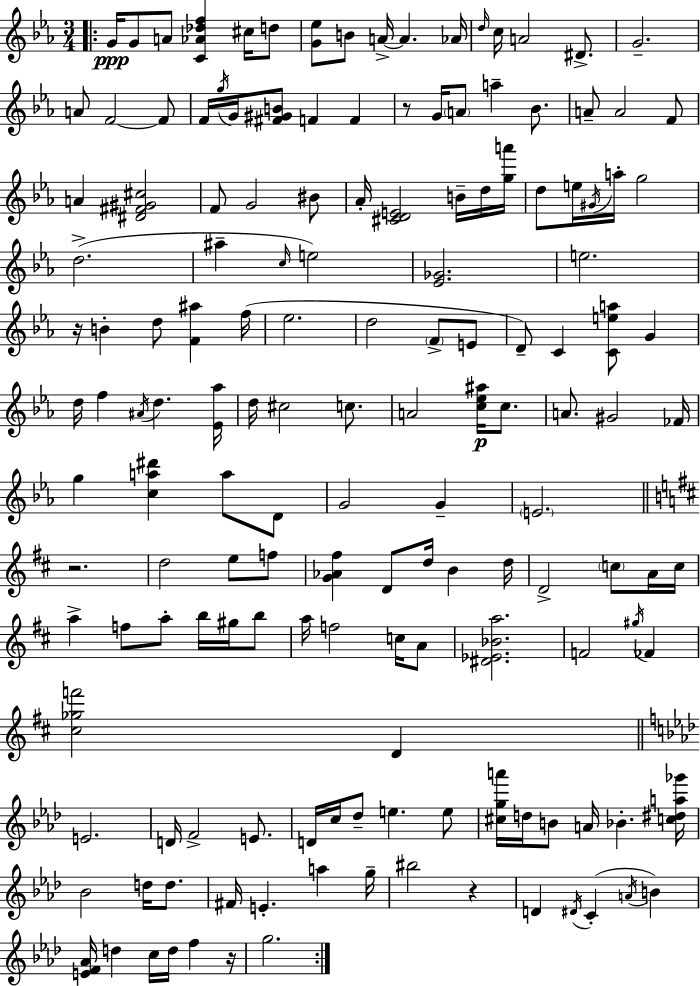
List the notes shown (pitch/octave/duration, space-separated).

G4/s G4/e A4/e [C4,Ab4,Db5,F5]/q C#5/s D5/e [G4,Eb5]/e B4/e A4/s A4/q. Ab4/s {D5/s} C5/s A4/h D#4/e. G4/h. A4/e F4/h F4/e F4/s {G5/s} G4/s [F#4,G#4,B4]/e F4/q F4/q R/e G4/s A4/e A5/q Bb4/e. A4/e A4/h F4/e A4/q [D#4,F#4,G#4,C#5]/h F4/e G4/h B#4/e Ab4/s [C#4,D4,E4]/h B4/s D5/s [G5,A6]/s D5/e E5/s {G#4/s} A5/s G5/h D5/h. A#5/q {C5/s} E5/h [Eb4,Gb4]/h. E5/h. R/s B4/q D5/e [F4,A#5]/q F5/s Eb5/h. D5/h F4/e E4/e D4/e C4/q [C4,E5,A5]/e G4/q D5/s F5/q {A#4/s} D5/q. [Eb4,Ab5]/s D5/s C#5/h C5/e. A4/h [C5,Eb5,A#5]/s C5/e. A4/e. G#4/h Fb4/s G5/q [C5,A5,D#6]/q A5/e D4/e G4/h G4/q E4/h. R/h. D5/h E5/e F5/e [G4,Ab4,F#5]/q D4/e D5/s B4/q D5/s D4/h C5/e A4/s C5/s A5/q F5/e A5/e B5/s G#5/s B5/e A5/s F5/h C5/s A4/e [D#4,Eb4,Bb4,A5]/h. F4/h {G#5/s} Fb4/q [C#5,Gb5,F6]/h D4/q E4/h. D4/s F4/h E4/e. D4/s C5/s Db5/e E5/q. E5/e [C#5,G5,A6]/s D5/s B4/e A4/s Bb4/q. [C5,D#5,A5,Gb6]/s Bb4/h D5/s D5/e. F#4/s E4/q. A5/q G5/s B#5/h R/q D4/q {D#4/s} C4/q {A4/s} B4/q [E4,F4,Ab4]/s D5/q C5/s D5/s F5/q R/s G5/h.